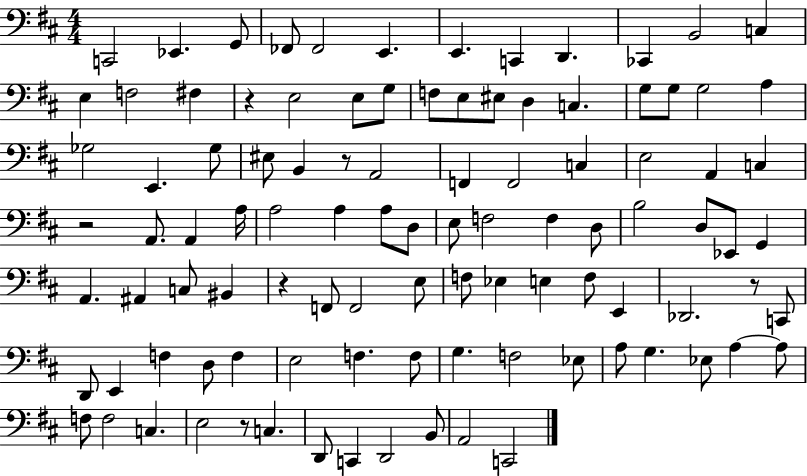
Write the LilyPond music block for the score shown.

{
  \clef bass
  \numericTimeSignature
  \time 4/4
  \key d \major
  c,2 ees,4. g,8 | fes,8 fes,2 e,4. | e,4. c,4 d,4. | ces,4 b,2 c4 | \break e4 f2 fis4 | r4 e2 e8 g8 | f8 e8 eis8 d4 c4. | g8 g8 g2 a4 | \break ges2 e,4. ges8 | eis8 b,4 r8 a,2 | f,4 f,2 c4 | e2 a,4 c4 | \break r2 a,8. a,4 a16 | a2 a4 a8 d8 | e8 f2 f4 d8 | b2 d8 ees,8 g,4 | \break a,4. ais,4 c8 bis,4 | r4 f,8 f,2 e8 | f8 ees4 e4 f8 e,4 | des,2. r8 c,8 | \break d,8 e,4 f4 d8 f4 | e2 f4. f8 | g4. f2 ees8 | a8 g4. ees8 a4~ a8 | \break f8 f2 c4. | e2 r8 c4. | d,8 c,4 d,2 b,8 | a,2 c,2 | \break \bar "|."
}